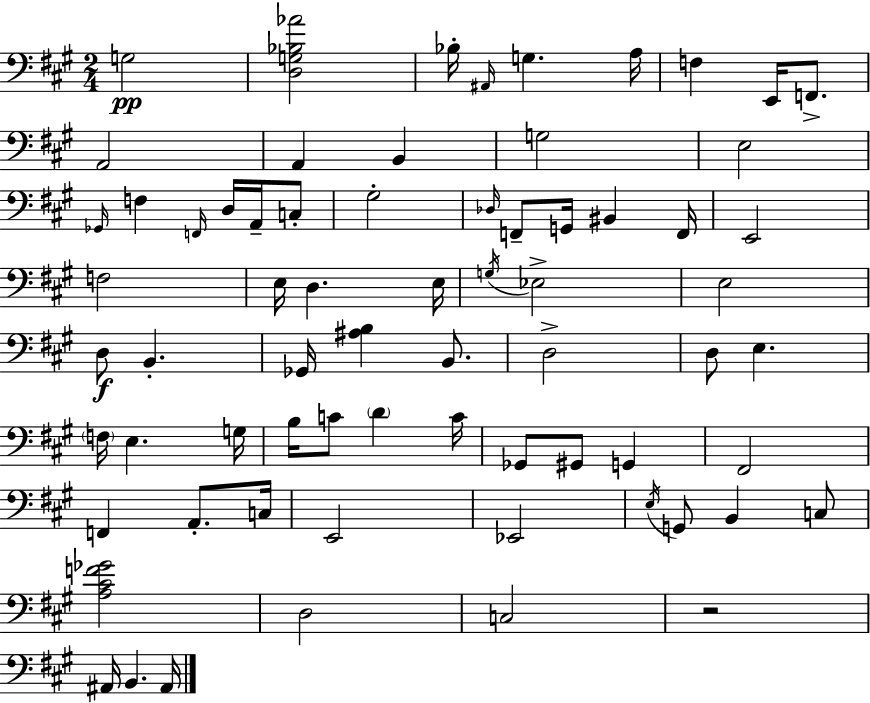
{
  \clef bass
  \numericTimeSignature
  \time 2/4
  \key a \major
  g2\pp | <d g bes aes'>2 | bes16-. \grace { ais,16 } g4. a16 | f4 e,16 f,8.-> | \break a,2 | a,4 b,4 | g2 | e2 | \break \grace { ges,16 } f4 \grace { f,16 } d16 a,16-- c8-. | gis2-. | \grace { des16 } f,8-- g,16 bis,4 f,16 | e,2 | \break f2 | e16 d4. e16 | \acciaccatura { g16 } ees2-> | e2 | \break d8\f b,4.-. | ges,16 <ais b>4 b,8. | d2-> | d8 e4. | \break \parenthesize f16 e4. g16 | b16 c'8 \parenthesize d'4 c'16 | ges,8 gis,8 g,4 | fis,2 | \break f,4 a,8.-. c16 | e,2 | ees,2 | \acciaccatura { e16 } g,8 b,4 c8 | \break <a cis' f' ges'>2 | d2 | c2 | r2 | \break ais,16 b,4. ais,16 | \bar "|."
}